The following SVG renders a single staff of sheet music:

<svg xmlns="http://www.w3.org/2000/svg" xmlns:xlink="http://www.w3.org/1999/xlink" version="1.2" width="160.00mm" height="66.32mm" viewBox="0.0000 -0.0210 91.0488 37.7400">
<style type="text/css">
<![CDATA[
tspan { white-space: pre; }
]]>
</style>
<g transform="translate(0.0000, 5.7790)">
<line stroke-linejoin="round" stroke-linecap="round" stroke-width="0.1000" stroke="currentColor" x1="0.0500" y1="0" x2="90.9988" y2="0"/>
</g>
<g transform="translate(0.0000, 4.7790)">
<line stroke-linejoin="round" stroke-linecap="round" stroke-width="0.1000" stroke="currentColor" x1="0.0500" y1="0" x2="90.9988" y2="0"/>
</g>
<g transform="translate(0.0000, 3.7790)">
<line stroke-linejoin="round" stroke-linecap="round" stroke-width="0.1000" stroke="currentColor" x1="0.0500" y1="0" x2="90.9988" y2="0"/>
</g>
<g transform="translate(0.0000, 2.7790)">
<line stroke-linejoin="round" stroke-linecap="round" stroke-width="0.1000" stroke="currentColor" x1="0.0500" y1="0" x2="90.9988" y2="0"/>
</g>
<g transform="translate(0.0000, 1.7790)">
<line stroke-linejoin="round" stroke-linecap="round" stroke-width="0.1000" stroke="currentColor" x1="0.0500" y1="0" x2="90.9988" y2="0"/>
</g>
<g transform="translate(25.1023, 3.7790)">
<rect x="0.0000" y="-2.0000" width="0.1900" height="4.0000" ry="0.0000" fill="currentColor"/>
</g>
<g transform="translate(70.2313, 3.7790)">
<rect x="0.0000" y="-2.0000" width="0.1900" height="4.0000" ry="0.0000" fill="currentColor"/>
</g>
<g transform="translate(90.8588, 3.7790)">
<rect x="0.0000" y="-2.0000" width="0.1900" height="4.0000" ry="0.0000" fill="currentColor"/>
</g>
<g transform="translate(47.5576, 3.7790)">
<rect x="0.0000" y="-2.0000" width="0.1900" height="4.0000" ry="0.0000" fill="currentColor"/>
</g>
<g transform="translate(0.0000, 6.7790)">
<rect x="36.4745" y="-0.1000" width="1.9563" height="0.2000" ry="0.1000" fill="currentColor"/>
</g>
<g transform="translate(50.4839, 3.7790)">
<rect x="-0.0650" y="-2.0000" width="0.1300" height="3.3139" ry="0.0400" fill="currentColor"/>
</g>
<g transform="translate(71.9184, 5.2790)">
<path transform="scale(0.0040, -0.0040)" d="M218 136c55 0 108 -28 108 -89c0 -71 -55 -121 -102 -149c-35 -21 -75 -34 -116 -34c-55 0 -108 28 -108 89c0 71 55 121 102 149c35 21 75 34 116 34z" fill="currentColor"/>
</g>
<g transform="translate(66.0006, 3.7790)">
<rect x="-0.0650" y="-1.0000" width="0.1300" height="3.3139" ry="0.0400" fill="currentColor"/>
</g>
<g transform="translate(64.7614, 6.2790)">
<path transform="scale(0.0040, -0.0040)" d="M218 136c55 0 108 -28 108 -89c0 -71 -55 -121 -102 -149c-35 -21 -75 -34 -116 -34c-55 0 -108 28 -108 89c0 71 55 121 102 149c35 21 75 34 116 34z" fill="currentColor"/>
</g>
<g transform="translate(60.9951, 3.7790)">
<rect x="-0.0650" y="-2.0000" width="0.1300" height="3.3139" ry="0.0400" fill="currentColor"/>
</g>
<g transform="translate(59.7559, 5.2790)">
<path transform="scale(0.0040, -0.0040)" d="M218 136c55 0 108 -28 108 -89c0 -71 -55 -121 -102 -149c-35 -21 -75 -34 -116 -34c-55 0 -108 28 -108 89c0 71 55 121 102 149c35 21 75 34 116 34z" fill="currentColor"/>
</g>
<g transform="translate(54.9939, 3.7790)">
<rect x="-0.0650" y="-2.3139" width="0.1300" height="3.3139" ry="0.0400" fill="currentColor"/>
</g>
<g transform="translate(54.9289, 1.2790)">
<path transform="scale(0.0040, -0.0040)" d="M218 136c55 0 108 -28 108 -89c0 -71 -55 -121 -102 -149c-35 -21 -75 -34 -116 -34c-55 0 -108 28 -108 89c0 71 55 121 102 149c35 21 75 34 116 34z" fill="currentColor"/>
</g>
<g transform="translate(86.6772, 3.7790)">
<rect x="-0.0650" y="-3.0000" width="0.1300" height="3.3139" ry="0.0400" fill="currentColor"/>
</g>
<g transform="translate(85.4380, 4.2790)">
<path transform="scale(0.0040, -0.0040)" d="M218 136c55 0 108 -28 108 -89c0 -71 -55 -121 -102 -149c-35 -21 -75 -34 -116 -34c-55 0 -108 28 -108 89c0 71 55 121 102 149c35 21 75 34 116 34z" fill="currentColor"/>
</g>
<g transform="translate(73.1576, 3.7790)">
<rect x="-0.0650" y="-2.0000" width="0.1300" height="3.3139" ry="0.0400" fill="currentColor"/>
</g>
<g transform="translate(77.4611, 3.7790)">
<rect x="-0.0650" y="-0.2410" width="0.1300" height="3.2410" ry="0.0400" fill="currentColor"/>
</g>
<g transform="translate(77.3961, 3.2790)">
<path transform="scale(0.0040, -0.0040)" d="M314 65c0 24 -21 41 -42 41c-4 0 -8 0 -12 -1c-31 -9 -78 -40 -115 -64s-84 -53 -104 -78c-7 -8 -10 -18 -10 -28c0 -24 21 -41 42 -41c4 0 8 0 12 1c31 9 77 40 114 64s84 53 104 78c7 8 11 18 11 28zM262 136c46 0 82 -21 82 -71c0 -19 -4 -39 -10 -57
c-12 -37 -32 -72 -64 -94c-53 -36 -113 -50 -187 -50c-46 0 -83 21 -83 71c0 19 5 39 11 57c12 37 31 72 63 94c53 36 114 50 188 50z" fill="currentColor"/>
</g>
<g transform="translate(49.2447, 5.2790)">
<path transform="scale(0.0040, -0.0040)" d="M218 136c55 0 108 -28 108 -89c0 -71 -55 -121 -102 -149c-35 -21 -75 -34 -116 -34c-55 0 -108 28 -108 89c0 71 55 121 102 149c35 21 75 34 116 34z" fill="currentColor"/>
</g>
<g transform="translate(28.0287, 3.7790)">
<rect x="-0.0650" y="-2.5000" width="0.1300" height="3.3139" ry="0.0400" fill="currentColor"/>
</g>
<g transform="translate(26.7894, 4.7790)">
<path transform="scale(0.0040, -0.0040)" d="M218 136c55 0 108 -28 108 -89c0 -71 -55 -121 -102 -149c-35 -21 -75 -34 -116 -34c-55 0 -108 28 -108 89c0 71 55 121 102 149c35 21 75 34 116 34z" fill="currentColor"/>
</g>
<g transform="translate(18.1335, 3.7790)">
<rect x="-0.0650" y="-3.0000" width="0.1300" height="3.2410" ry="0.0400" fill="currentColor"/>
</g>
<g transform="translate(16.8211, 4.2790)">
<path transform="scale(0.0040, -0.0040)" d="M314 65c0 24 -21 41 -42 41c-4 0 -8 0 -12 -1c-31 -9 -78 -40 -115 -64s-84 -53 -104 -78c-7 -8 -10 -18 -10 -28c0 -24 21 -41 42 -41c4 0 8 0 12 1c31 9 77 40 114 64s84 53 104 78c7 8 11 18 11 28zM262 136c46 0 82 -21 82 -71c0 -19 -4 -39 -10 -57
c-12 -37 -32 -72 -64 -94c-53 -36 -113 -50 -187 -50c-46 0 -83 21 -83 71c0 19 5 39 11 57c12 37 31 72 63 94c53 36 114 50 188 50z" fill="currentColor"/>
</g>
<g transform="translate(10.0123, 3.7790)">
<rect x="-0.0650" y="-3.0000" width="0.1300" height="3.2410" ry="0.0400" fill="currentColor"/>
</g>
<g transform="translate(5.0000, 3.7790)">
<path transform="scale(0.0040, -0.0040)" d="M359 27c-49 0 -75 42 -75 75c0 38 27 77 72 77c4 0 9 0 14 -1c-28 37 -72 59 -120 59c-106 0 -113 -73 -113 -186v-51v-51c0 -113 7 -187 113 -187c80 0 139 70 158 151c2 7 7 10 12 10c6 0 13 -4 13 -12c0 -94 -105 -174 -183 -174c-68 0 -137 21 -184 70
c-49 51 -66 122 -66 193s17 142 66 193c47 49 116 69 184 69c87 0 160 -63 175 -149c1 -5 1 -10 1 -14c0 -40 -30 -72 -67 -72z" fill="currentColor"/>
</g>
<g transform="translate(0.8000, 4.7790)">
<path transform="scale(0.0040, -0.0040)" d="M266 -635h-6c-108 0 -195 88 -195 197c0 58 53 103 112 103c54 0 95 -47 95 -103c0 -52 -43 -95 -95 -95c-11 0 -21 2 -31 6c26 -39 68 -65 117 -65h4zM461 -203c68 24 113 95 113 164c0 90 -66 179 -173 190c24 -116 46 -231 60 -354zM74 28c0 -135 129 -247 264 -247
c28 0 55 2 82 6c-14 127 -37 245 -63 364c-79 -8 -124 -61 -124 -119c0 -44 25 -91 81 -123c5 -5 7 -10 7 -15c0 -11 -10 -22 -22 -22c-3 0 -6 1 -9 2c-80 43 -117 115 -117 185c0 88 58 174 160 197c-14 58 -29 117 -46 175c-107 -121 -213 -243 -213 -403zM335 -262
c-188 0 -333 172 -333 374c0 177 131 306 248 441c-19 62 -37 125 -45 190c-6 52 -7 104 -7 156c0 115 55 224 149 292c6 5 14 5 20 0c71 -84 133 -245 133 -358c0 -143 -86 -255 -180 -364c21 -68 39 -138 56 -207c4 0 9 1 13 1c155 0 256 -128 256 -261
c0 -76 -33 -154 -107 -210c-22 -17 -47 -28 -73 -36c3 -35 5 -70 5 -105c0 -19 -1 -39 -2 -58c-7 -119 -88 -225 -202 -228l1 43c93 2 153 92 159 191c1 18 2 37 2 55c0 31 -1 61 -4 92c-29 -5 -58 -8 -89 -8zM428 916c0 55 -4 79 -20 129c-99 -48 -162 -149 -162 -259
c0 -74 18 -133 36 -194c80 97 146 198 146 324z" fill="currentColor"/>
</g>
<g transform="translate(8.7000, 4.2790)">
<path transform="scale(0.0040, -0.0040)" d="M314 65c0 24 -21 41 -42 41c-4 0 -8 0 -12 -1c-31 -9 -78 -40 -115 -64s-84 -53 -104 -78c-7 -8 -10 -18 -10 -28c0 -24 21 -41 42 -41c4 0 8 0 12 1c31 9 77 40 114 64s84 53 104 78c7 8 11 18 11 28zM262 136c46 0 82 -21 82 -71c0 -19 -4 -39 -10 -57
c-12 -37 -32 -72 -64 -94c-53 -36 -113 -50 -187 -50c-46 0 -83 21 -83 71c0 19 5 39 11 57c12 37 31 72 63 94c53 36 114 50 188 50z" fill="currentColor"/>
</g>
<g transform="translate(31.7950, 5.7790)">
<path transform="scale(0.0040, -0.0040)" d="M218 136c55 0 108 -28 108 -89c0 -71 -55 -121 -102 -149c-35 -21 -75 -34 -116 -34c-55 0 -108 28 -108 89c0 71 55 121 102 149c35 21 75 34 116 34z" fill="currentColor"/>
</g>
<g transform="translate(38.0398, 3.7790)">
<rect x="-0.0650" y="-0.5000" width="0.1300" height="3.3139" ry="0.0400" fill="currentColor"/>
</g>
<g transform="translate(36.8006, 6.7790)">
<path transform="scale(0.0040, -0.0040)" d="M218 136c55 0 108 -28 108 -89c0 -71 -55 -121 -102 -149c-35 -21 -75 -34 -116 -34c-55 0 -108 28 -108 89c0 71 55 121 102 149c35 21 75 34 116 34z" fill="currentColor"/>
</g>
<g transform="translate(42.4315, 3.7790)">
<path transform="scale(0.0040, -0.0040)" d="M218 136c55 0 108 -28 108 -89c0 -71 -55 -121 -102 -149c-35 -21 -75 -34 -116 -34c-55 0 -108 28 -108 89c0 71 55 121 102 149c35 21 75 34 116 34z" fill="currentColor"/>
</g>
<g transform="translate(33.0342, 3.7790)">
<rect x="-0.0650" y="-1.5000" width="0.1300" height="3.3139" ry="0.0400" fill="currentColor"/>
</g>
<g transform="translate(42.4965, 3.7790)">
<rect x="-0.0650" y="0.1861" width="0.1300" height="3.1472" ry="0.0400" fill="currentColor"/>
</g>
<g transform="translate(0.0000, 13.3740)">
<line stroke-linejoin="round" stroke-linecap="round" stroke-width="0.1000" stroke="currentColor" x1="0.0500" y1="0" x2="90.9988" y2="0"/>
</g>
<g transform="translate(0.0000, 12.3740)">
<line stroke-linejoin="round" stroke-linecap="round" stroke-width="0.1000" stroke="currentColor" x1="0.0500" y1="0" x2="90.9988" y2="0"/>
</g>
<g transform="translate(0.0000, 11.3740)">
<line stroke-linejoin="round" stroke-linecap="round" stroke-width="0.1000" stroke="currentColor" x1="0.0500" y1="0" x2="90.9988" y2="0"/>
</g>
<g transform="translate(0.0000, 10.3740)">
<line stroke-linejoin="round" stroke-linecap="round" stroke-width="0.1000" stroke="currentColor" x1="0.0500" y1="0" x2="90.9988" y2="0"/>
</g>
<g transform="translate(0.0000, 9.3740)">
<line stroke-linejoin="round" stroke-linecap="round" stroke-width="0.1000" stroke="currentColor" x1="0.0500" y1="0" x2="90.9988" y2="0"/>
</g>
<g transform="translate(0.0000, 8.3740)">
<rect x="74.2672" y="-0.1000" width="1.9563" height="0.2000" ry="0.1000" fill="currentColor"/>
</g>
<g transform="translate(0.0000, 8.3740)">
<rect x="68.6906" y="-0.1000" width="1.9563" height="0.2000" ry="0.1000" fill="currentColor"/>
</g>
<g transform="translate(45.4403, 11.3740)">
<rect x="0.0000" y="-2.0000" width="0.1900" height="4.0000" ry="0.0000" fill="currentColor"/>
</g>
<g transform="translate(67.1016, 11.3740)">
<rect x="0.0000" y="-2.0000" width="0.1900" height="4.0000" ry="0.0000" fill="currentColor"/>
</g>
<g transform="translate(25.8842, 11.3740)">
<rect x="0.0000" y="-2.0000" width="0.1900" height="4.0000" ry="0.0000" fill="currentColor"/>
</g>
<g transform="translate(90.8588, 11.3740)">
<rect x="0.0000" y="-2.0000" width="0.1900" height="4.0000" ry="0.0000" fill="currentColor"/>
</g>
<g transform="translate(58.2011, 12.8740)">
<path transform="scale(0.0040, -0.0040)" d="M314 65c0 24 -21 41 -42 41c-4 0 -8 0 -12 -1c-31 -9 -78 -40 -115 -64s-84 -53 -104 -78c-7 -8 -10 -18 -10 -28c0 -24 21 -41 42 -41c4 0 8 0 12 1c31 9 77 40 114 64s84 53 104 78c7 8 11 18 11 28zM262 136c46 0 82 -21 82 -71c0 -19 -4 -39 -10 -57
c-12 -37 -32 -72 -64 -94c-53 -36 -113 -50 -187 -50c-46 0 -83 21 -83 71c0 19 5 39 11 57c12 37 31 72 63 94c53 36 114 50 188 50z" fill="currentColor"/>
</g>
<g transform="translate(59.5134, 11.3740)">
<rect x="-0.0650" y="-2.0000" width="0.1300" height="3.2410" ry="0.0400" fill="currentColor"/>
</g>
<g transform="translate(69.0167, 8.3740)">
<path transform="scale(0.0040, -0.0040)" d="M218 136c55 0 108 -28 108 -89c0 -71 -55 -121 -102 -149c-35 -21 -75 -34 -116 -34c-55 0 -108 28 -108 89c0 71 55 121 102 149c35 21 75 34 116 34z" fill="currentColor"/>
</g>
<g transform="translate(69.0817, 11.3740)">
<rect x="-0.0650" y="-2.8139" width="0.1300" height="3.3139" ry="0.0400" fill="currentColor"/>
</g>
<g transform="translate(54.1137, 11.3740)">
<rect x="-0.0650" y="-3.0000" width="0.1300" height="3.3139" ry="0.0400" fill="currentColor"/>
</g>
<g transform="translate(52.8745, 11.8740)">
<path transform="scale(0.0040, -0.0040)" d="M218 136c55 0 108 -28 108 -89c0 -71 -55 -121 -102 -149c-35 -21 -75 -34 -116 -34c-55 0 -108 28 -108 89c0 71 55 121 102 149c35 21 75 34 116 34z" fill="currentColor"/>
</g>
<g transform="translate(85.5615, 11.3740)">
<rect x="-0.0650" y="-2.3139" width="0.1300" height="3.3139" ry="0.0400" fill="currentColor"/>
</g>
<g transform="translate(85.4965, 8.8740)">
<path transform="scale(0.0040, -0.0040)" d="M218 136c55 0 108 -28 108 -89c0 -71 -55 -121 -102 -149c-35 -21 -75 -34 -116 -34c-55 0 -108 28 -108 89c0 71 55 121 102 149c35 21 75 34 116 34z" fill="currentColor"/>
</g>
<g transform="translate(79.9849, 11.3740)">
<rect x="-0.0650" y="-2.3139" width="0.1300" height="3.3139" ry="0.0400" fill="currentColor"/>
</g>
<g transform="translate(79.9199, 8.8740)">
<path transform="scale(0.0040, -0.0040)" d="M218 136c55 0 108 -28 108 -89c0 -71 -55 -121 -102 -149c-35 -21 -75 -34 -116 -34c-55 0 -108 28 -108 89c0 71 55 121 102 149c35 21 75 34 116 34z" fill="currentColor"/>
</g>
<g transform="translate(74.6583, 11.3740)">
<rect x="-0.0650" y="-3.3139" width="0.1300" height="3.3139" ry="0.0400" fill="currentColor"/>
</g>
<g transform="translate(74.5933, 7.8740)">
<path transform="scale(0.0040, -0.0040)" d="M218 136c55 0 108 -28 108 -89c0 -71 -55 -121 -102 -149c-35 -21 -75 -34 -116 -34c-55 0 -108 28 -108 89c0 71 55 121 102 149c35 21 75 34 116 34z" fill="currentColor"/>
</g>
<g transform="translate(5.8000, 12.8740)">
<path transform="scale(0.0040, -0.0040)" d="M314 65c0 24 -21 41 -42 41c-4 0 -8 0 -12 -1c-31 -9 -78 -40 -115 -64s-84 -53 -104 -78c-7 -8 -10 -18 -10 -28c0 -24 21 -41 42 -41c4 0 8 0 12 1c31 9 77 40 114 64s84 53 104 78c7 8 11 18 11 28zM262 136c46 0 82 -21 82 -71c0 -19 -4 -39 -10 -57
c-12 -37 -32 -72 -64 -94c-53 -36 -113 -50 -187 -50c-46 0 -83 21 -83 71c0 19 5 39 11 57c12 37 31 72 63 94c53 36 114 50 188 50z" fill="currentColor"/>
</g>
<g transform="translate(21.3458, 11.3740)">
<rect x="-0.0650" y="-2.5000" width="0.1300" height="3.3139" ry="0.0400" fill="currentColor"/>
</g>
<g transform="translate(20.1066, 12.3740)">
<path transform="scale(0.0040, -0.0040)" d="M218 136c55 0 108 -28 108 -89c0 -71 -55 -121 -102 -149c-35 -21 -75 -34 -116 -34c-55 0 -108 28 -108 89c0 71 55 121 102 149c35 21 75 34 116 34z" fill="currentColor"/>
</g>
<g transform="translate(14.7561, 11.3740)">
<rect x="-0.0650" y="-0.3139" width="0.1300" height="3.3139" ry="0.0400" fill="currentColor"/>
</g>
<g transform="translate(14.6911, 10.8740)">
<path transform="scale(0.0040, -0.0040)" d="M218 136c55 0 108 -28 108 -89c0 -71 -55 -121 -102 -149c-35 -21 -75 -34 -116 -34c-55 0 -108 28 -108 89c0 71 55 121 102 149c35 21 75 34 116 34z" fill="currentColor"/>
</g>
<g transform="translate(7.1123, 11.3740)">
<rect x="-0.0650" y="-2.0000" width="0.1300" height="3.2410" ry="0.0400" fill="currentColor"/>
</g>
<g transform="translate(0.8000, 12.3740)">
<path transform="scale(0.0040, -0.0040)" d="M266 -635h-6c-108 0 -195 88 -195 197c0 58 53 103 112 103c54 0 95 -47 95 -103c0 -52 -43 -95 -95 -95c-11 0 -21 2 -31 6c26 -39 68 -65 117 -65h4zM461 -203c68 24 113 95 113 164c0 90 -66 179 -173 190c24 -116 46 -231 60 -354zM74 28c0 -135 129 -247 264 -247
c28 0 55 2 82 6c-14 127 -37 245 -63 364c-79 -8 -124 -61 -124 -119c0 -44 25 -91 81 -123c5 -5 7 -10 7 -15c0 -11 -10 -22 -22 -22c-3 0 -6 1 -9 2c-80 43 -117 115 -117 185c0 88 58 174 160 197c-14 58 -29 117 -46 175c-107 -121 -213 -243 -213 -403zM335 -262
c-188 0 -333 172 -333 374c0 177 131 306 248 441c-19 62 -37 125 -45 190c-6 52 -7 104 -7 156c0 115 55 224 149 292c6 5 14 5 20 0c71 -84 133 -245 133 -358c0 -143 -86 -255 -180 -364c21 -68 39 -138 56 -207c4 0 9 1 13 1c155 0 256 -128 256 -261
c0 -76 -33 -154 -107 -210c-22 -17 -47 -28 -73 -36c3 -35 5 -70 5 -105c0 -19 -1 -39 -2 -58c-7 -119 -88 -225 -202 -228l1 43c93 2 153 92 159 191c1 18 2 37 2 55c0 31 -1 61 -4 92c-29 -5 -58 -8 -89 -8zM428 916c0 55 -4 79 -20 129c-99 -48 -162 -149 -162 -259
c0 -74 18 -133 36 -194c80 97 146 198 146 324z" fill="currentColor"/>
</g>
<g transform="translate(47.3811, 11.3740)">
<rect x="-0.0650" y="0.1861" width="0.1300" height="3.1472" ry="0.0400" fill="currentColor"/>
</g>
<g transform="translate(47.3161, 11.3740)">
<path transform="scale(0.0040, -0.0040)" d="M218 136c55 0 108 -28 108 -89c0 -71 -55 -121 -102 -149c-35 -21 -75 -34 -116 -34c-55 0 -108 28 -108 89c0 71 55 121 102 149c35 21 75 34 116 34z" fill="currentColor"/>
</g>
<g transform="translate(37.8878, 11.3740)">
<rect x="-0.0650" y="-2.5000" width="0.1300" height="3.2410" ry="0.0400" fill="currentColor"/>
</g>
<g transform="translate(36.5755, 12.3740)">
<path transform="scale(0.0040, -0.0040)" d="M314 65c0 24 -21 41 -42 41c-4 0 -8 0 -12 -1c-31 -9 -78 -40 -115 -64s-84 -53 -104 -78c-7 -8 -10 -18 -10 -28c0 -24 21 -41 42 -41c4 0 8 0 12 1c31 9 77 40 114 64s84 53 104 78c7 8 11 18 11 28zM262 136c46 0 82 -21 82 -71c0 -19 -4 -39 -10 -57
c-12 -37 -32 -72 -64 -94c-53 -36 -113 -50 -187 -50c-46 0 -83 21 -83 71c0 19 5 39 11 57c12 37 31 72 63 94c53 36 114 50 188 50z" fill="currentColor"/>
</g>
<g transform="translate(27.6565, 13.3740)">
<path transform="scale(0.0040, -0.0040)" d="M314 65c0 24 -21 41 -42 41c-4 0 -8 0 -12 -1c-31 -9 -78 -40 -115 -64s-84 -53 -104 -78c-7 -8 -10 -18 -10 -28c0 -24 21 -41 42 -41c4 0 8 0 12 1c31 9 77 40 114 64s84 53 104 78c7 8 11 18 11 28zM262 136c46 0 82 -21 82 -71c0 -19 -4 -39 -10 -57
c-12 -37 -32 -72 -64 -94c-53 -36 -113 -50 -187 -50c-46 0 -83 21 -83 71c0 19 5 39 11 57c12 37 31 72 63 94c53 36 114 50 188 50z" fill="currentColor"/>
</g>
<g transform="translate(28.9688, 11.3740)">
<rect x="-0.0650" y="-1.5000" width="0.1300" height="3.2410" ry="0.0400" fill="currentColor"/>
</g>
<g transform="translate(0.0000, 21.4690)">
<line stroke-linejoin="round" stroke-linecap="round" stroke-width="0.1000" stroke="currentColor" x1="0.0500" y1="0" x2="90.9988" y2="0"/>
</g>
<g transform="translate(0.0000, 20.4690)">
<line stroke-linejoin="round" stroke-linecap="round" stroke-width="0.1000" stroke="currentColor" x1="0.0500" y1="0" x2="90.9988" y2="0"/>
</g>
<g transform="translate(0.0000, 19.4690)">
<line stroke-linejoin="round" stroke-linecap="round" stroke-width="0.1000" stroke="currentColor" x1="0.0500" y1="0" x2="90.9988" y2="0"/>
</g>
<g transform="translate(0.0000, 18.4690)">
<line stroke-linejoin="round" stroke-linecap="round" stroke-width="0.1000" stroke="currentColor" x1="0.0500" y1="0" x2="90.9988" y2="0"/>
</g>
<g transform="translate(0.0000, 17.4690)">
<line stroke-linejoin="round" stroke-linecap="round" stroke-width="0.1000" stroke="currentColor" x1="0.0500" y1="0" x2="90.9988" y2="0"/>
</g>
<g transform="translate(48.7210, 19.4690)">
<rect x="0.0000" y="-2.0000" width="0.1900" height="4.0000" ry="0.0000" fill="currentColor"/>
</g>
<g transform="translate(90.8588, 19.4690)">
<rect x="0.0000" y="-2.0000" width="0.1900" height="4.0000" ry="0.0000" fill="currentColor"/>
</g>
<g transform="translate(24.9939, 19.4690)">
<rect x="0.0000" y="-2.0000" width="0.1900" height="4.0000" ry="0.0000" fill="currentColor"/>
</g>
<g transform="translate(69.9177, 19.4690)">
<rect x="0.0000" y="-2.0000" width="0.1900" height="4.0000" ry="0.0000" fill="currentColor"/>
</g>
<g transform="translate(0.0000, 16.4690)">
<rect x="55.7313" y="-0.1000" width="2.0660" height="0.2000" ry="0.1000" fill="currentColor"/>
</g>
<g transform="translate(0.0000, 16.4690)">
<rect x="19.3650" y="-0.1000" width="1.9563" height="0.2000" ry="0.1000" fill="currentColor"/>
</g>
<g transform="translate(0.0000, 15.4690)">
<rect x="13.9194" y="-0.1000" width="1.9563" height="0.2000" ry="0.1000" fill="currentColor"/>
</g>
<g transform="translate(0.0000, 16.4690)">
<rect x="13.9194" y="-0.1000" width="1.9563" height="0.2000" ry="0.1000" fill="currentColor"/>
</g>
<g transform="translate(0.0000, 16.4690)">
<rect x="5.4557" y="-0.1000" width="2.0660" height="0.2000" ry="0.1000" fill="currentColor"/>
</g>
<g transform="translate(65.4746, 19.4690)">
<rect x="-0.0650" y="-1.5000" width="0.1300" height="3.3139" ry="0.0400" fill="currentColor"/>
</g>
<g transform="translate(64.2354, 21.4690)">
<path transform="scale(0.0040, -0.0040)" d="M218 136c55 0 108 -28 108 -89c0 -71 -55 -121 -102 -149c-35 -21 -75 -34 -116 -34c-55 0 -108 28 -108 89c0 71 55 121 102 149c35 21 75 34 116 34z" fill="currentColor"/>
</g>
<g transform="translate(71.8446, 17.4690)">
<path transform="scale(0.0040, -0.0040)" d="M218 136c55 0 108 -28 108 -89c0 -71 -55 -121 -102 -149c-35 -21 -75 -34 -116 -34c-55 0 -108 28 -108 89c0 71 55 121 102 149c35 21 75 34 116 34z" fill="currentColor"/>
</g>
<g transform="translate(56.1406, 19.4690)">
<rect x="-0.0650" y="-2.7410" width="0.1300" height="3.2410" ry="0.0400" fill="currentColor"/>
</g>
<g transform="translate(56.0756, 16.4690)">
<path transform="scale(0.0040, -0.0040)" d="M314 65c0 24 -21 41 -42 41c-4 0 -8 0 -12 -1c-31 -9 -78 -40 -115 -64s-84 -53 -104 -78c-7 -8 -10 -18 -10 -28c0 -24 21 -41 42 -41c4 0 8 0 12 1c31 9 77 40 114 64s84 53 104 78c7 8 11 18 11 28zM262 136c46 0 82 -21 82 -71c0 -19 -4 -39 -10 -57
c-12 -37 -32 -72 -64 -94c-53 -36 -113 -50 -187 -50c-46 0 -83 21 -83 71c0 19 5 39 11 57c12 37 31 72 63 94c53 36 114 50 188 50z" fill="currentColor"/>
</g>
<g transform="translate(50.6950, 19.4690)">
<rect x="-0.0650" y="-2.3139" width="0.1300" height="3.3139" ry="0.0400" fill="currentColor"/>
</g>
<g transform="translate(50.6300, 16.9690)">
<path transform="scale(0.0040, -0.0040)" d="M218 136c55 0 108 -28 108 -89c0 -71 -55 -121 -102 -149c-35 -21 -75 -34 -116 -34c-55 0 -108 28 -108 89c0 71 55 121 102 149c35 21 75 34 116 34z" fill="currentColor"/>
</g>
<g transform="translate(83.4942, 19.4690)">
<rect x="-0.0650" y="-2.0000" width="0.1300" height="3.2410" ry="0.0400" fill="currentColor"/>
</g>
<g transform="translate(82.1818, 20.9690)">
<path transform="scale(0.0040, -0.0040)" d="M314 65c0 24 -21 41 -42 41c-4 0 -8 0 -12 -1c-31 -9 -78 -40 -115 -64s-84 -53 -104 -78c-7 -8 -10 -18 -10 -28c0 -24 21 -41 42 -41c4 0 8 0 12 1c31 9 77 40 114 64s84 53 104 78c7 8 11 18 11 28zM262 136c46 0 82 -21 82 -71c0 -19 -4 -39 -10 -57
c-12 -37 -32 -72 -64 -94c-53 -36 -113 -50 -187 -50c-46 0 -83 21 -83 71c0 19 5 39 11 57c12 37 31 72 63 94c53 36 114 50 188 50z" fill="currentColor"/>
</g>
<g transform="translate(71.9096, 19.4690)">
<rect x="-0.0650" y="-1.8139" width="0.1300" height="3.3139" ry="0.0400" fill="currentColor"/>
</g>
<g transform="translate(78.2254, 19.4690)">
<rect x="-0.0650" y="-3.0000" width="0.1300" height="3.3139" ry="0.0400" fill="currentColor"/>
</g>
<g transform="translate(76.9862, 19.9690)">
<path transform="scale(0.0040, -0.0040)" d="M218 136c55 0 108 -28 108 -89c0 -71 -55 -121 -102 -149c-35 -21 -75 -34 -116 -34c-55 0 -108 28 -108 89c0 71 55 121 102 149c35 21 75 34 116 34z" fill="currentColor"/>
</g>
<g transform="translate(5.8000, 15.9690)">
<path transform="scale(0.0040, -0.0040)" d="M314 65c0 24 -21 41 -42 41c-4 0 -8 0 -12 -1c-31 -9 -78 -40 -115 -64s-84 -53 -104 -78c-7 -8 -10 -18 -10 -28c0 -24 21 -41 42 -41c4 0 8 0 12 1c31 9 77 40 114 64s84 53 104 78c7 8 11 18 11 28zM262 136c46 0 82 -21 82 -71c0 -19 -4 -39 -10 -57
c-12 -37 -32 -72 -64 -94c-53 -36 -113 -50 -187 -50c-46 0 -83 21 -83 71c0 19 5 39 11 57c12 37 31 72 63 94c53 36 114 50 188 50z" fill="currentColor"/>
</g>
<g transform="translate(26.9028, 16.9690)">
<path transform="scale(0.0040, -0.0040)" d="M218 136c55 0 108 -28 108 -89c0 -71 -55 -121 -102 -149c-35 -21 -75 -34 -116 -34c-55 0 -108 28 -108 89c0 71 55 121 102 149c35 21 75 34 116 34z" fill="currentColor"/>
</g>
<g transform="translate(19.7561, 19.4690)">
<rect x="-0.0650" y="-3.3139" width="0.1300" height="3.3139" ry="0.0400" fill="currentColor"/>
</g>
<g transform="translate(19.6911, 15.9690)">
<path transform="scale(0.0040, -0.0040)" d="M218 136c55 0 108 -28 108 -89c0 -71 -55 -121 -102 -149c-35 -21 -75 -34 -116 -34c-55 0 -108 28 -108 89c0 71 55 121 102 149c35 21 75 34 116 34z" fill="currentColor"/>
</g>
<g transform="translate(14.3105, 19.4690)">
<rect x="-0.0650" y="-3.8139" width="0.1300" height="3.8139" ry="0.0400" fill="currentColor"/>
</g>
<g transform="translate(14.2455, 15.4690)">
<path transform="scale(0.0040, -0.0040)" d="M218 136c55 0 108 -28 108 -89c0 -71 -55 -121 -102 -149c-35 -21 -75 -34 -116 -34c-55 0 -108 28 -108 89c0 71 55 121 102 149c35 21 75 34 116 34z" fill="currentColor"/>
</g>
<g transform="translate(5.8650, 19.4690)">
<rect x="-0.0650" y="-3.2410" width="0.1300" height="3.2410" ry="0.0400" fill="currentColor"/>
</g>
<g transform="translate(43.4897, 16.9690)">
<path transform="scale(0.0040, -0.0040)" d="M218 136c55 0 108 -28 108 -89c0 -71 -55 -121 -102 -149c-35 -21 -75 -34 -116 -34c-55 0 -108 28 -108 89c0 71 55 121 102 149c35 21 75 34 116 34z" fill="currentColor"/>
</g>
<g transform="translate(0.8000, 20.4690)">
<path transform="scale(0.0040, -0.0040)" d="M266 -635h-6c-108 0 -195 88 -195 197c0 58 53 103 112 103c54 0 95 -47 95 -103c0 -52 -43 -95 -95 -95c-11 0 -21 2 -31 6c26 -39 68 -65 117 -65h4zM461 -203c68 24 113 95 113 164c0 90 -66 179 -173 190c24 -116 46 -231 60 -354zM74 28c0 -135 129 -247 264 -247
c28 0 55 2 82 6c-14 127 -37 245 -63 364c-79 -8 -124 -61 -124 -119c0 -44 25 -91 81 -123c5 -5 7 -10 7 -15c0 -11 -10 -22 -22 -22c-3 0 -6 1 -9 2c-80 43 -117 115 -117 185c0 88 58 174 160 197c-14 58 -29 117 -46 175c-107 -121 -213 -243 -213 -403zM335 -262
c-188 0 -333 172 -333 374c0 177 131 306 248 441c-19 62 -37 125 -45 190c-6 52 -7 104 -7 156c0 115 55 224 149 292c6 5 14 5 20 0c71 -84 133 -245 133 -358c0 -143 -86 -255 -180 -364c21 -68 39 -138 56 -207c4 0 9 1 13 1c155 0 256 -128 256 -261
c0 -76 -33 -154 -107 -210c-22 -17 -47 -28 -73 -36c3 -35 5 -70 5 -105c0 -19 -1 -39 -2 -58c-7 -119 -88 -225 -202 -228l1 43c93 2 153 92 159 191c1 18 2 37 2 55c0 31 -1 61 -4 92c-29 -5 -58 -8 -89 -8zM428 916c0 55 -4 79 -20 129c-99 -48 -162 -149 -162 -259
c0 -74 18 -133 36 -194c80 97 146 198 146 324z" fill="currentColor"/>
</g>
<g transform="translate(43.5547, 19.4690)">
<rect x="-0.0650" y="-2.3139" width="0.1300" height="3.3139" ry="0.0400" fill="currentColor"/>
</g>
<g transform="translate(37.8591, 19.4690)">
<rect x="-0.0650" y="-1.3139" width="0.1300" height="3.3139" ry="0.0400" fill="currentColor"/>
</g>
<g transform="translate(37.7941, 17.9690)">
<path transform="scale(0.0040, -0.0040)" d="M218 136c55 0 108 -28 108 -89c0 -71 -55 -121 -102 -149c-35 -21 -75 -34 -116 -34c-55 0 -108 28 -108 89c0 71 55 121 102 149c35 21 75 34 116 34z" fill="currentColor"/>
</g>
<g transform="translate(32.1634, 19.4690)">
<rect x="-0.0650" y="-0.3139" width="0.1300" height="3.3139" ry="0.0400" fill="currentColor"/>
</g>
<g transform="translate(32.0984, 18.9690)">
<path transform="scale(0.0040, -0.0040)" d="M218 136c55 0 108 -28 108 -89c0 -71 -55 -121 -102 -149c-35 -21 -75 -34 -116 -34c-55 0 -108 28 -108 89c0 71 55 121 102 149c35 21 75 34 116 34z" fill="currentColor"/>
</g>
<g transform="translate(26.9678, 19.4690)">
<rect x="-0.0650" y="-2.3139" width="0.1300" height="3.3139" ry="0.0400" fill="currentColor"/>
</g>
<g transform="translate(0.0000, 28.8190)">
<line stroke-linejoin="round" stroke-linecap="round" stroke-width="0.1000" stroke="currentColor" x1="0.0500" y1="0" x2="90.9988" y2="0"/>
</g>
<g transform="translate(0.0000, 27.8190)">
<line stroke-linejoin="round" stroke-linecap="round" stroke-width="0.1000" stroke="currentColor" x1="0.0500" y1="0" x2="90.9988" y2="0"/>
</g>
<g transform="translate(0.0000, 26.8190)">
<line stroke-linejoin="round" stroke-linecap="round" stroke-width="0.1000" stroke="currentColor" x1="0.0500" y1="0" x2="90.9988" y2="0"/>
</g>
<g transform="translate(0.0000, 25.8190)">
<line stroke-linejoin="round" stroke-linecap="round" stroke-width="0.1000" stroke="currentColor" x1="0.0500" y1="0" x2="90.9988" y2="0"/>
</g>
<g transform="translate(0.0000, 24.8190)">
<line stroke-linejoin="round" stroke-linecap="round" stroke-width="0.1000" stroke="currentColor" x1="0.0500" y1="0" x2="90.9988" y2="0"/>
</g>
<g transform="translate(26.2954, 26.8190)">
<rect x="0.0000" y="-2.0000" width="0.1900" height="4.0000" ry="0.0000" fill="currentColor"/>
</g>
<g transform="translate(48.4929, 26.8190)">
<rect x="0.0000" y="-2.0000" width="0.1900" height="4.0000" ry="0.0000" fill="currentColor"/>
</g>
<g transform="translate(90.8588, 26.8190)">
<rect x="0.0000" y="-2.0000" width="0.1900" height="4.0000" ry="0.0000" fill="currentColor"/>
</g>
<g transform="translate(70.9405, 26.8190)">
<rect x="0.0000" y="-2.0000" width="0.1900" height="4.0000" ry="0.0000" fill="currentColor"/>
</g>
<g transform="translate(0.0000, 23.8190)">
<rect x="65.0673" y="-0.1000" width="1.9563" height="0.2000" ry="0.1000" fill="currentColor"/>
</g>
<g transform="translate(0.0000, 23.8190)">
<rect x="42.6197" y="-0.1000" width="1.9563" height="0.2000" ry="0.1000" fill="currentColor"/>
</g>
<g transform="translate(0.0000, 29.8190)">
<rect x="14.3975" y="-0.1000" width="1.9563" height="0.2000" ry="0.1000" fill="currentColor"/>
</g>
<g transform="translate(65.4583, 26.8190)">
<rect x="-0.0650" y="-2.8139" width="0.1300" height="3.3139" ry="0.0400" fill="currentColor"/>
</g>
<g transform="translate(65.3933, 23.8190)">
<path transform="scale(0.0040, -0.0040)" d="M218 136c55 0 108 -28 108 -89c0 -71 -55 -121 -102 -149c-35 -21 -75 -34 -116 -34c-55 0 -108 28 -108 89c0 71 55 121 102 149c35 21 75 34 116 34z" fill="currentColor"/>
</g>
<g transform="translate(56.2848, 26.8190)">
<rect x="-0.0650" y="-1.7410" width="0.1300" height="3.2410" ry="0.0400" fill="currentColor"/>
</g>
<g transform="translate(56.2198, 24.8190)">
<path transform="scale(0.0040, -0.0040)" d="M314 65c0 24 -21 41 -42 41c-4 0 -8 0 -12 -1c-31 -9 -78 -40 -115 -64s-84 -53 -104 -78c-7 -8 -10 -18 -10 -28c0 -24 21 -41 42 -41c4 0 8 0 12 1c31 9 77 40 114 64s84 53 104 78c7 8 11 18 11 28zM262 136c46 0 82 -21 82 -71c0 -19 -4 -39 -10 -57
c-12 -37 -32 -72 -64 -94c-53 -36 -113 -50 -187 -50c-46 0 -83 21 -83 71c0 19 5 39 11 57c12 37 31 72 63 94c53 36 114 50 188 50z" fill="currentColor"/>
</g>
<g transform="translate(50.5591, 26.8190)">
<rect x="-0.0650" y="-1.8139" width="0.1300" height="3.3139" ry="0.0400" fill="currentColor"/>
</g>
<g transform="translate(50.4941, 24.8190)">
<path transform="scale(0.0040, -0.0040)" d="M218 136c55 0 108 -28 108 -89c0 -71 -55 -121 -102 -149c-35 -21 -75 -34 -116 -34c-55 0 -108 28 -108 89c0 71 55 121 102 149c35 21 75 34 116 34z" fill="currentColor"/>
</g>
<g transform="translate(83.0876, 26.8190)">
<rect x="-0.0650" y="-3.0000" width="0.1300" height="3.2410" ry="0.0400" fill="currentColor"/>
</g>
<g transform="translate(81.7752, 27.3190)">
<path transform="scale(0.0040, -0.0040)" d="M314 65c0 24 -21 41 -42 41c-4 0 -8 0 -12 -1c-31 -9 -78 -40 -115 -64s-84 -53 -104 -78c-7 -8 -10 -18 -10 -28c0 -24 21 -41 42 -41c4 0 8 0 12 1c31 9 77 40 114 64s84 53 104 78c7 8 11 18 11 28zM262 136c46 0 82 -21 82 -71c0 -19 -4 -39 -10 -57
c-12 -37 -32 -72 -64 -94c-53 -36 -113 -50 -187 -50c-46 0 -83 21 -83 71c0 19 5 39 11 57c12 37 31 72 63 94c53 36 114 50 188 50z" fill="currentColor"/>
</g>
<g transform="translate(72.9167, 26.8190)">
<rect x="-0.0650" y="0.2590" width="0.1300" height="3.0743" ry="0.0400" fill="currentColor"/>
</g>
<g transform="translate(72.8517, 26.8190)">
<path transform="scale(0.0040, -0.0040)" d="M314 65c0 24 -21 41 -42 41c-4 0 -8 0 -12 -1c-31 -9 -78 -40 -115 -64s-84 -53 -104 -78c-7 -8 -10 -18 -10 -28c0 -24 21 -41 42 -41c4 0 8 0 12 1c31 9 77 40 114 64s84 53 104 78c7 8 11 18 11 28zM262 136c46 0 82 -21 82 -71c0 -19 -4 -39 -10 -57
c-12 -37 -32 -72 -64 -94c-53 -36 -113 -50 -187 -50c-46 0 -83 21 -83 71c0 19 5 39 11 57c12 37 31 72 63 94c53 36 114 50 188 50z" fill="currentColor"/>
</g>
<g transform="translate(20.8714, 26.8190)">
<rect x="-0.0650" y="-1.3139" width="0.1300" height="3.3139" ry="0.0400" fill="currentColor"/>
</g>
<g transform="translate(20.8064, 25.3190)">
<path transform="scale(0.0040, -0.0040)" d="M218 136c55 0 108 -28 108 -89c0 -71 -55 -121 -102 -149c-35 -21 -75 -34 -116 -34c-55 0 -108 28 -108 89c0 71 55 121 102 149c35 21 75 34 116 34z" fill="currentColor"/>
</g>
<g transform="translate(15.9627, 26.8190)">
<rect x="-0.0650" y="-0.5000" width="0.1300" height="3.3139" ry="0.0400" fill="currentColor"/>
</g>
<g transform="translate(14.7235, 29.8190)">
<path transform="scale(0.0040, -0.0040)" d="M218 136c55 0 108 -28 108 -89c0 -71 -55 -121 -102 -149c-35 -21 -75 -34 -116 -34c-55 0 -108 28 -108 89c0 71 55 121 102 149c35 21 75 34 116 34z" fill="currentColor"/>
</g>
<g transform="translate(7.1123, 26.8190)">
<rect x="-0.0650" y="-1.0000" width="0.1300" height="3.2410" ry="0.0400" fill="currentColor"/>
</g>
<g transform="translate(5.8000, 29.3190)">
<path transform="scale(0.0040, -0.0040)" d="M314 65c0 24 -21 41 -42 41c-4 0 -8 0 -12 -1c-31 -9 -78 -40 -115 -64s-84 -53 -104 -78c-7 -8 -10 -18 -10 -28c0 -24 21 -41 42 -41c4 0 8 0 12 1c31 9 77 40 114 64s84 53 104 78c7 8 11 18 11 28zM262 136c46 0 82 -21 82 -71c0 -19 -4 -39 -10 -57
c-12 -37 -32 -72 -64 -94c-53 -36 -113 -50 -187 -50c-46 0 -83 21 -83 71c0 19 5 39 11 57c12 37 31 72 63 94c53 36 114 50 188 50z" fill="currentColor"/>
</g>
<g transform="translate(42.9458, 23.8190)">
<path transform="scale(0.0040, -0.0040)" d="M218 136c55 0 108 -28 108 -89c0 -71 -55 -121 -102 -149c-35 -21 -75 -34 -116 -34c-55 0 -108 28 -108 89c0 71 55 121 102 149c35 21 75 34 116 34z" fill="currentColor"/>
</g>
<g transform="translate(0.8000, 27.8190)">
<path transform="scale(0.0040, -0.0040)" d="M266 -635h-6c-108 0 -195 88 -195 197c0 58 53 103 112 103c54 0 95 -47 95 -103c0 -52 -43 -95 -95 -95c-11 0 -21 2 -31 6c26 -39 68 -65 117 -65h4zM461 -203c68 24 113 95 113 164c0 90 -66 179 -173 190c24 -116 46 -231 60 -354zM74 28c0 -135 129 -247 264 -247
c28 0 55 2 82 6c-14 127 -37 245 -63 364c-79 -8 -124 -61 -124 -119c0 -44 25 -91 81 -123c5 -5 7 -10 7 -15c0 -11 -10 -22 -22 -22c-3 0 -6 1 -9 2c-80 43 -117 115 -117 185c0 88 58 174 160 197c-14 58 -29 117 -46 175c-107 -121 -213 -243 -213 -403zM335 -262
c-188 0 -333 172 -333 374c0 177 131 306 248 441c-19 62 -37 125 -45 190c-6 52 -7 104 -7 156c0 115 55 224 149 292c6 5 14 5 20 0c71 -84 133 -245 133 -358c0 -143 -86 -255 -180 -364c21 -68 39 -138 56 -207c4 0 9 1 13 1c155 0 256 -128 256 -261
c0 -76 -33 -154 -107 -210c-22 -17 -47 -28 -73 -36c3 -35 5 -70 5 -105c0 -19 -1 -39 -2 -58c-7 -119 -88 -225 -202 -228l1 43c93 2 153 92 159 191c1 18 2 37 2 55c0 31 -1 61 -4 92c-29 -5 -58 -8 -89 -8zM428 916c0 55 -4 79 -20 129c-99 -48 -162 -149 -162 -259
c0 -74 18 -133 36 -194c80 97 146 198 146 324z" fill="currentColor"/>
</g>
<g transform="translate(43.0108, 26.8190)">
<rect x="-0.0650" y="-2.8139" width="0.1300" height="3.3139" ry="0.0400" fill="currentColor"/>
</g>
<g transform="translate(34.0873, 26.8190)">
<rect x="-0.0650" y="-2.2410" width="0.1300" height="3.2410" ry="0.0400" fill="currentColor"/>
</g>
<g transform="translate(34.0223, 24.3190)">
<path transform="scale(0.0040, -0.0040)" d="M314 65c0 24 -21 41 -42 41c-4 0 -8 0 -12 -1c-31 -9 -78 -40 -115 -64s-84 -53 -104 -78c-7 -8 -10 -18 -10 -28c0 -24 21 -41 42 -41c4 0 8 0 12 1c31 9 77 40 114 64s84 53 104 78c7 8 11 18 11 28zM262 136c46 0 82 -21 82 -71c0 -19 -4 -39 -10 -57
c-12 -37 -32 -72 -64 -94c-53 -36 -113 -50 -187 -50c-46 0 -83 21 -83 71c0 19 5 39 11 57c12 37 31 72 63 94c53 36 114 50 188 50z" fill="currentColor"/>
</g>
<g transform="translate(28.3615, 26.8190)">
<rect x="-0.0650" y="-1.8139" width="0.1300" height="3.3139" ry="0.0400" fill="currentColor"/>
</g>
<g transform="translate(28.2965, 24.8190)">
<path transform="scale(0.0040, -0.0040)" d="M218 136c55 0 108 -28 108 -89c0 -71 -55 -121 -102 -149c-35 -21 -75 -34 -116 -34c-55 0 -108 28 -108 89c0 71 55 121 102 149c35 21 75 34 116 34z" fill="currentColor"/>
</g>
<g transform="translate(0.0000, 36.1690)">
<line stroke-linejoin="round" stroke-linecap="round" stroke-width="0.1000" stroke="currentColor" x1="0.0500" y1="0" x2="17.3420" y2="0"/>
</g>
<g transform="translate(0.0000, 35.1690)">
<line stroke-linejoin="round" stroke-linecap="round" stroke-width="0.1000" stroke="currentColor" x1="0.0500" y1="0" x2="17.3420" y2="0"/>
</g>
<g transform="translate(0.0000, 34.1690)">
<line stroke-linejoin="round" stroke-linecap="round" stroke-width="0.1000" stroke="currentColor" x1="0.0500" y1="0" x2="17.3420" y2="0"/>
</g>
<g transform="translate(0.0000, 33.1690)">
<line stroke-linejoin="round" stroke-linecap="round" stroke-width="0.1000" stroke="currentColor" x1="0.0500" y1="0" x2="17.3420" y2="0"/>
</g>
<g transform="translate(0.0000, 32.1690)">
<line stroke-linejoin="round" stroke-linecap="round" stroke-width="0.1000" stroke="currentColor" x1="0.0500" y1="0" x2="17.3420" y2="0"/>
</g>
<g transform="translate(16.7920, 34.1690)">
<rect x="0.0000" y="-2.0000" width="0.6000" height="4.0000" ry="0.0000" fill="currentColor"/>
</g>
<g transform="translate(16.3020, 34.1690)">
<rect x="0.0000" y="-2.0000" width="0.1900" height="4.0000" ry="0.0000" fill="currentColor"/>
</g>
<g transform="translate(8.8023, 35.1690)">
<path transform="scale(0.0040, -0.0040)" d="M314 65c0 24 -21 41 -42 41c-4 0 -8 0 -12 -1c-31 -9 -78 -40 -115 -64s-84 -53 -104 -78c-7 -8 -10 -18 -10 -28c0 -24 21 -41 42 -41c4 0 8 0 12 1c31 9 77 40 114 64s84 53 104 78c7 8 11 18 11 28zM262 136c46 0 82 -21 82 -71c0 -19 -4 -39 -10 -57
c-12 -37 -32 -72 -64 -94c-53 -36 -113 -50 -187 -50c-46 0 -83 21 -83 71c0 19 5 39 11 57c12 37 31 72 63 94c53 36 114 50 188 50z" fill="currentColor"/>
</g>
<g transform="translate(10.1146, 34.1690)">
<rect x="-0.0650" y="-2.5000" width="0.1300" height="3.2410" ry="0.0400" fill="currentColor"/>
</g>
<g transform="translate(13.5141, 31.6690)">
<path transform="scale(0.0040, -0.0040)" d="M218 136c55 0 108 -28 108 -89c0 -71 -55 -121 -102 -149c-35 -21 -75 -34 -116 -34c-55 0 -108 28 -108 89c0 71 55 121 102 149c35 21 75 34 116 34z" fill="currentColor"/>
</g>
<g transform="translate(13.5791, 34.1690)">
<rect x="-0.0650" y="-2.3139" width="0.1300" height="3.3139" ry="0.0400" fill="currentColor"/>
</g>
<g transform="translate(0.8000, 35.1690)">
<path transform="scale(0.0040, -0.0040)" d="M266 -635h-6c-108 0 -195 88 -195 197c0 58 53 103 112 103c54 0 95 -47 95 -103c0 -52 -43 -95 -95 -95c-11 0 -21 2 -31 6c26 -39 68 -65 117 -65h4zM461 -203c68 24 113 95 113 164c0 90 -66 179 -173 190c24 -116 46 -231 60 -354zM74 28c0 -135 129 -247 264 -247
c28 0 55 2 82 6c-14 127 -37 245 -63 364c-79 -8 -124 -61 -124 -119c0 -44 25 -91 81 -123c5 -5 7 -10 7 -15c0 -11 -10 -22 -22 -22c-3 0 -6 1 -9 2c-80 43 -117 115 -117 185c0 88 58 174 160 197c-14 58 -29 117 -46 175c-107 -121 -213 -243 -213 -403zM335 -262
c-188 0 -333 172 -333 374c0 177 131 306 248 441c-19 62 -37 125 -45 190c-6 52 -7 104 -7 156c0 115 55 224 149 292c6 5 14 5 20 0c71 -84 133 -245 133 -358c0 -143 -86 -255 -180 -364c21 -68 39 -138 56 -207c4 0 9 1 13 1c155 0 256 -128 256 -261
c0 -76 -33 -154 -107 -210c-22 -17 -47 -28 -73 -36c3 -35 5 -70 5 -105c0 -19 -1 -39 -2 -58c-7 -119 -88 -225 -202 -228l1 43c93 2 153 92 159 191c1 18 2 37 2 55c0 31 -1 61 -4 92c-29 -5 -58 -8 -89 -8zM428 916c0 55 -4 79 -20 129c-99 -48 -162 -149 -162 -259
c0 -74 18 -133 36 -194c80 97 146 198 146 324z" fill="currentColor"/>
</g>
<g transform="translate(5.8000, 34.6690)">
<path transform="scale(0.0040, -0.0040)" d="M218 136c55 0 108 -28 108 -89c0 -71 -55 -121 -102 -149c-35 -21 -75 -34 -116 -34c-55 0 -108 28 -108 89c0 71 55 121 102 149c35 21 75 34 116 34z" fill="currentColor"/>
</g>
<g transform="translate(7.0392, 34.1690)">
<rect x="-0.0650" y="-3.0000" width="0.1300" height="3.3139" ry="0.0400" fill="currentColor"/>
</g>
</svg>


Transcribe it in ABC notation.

X:1
T:
M:C
L:1/8
K:C
A4 A4 | G2 E2 C2 B2 | F2 g2 F2 D2 | F2 c4 A2 |
F4 c2 G2 | E4 G4 | B2 A2 F4 | a2 b2 g2 g2 |
b4 c'2 b2 | g2 c2 e2 g2 | g2 a4 E2 | f2 A2 F4 |
D4 C2 e2 | f2 g4 a2 | f2 f4 a2 | B4 A4 |
A2 G4 g2 |]